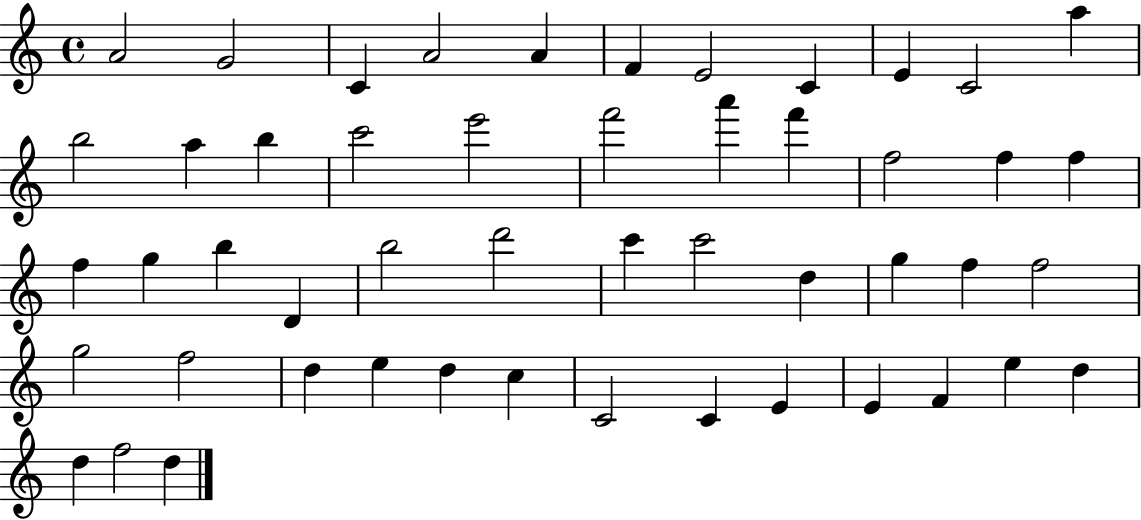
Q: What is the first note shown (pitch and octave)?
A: A4